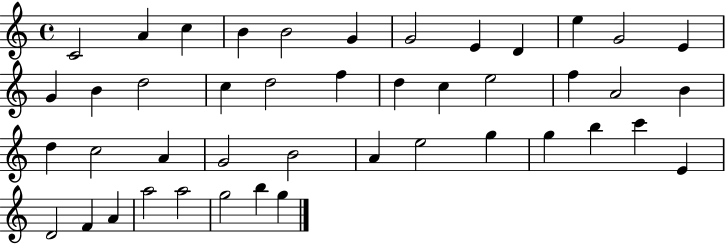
{
  \clef treble
  \time 4/4
  \defaultTimeSignature
  \key c \major
  c'2 a'4 c''4 | b'4 b'2 g'4 | g'2 e'4 d'4 | e''4 g'2 e'4 | \break g'4 b'4 d''2 | c''4 d''2 f''4 | d''4 c''4 e''2 | f''4 a'2 b'4 | \break d''4 c''2 a'4 | g'2 b'2 | a'4 e''2 g''4 | g''4 b''4 c'''4 e'4 | \break d'2 f'4 a'4 | a''2 a''2 | g''2 b''4 g''4 | \bar "|."
}